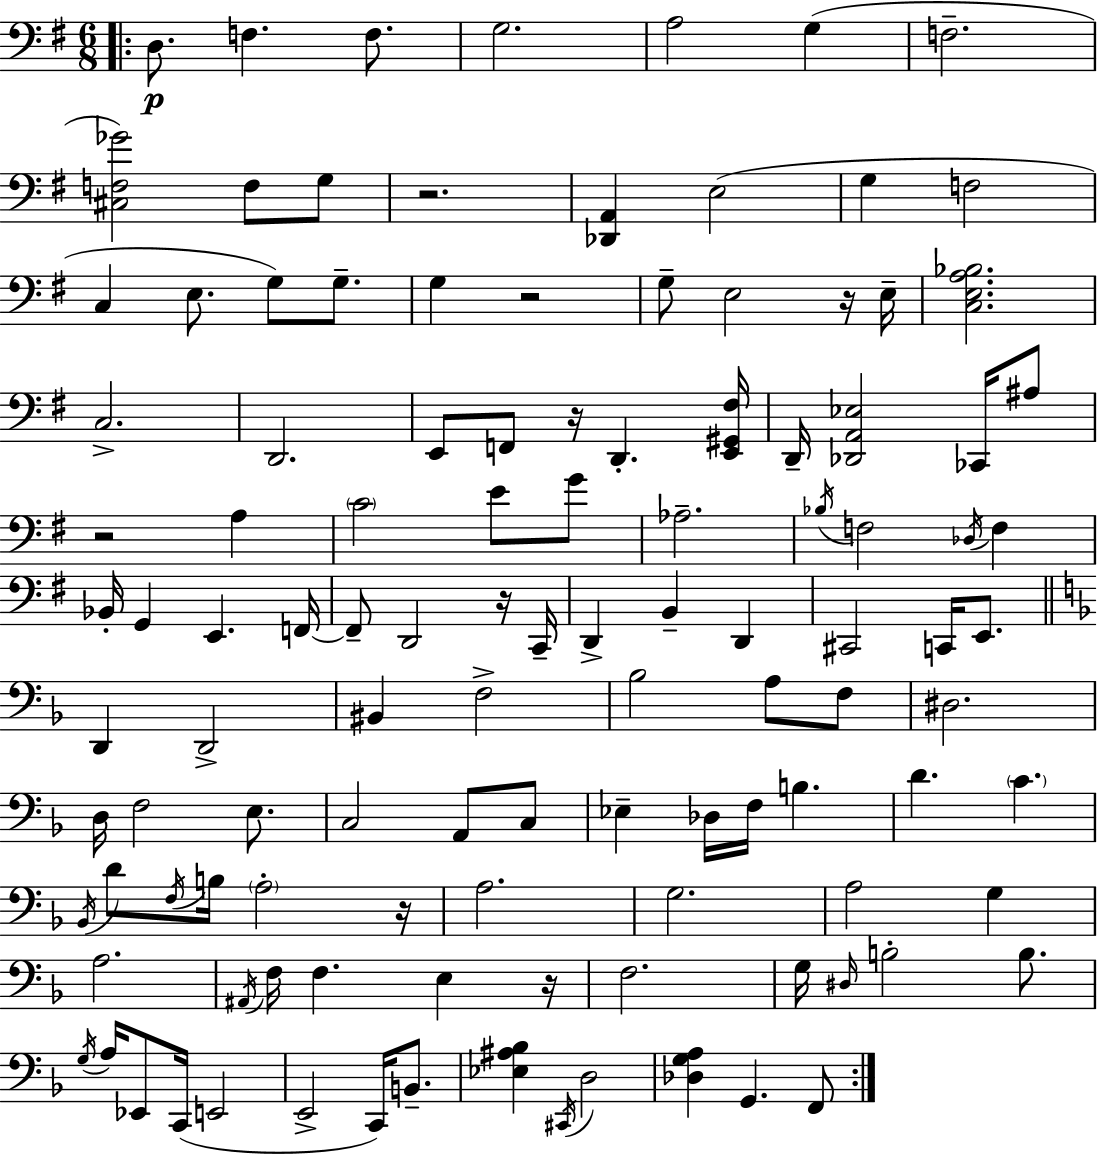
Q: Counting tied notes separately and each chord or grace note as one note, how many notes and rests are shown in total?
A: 116